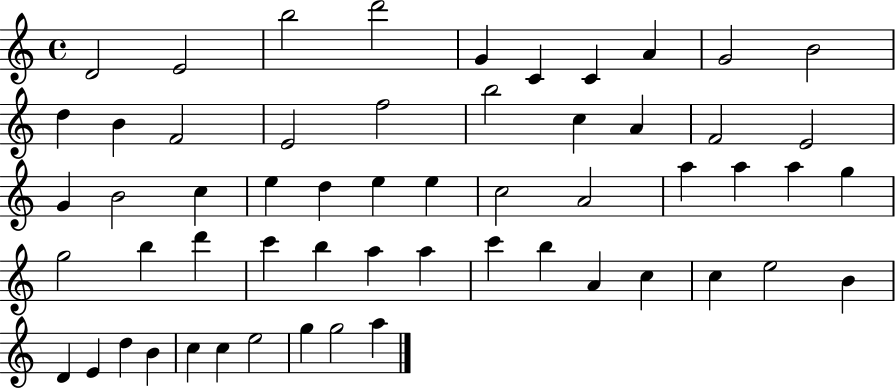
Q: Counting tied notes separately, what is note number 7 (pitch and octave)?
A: C4